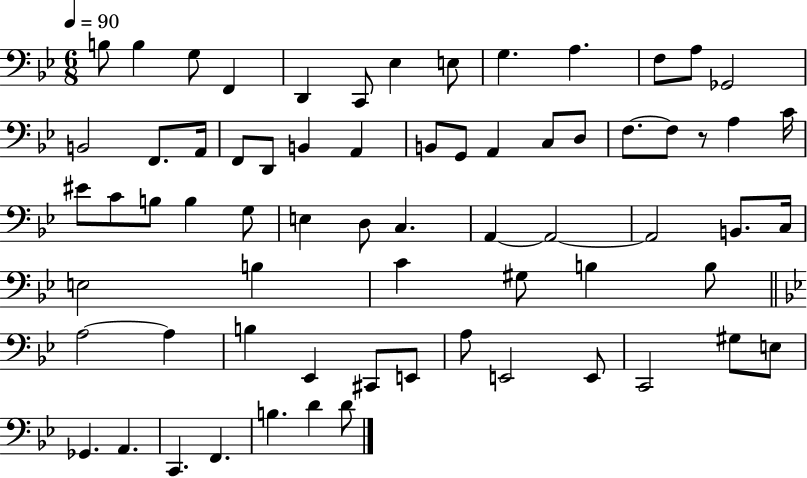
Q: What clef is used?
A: bass